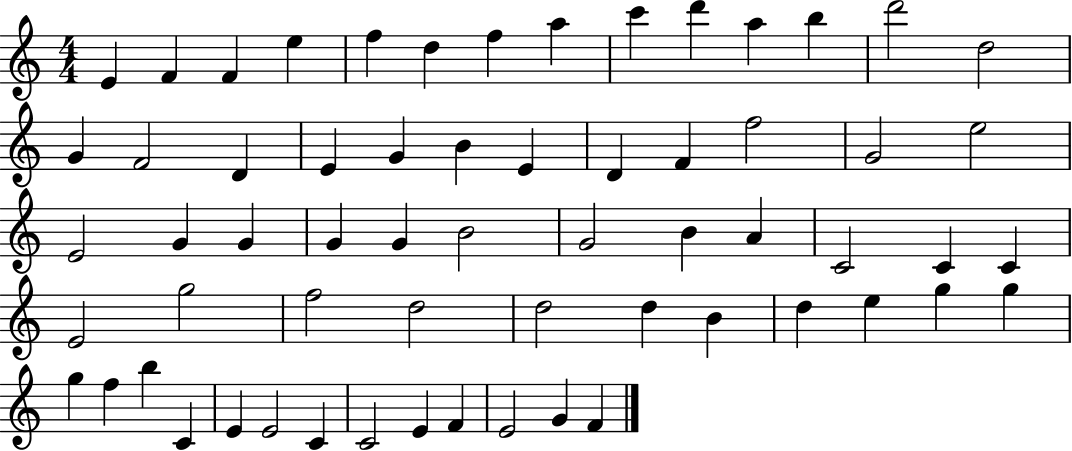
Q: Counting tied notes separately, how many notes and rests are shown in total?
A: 62